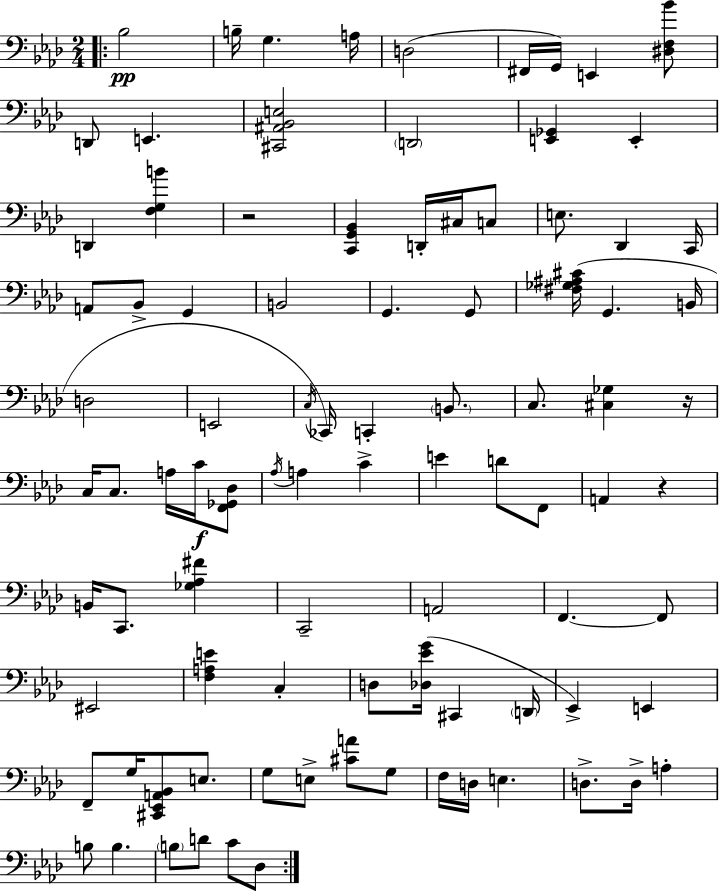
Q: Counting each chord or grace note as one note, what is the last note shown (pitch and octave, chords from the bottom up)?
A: Db3